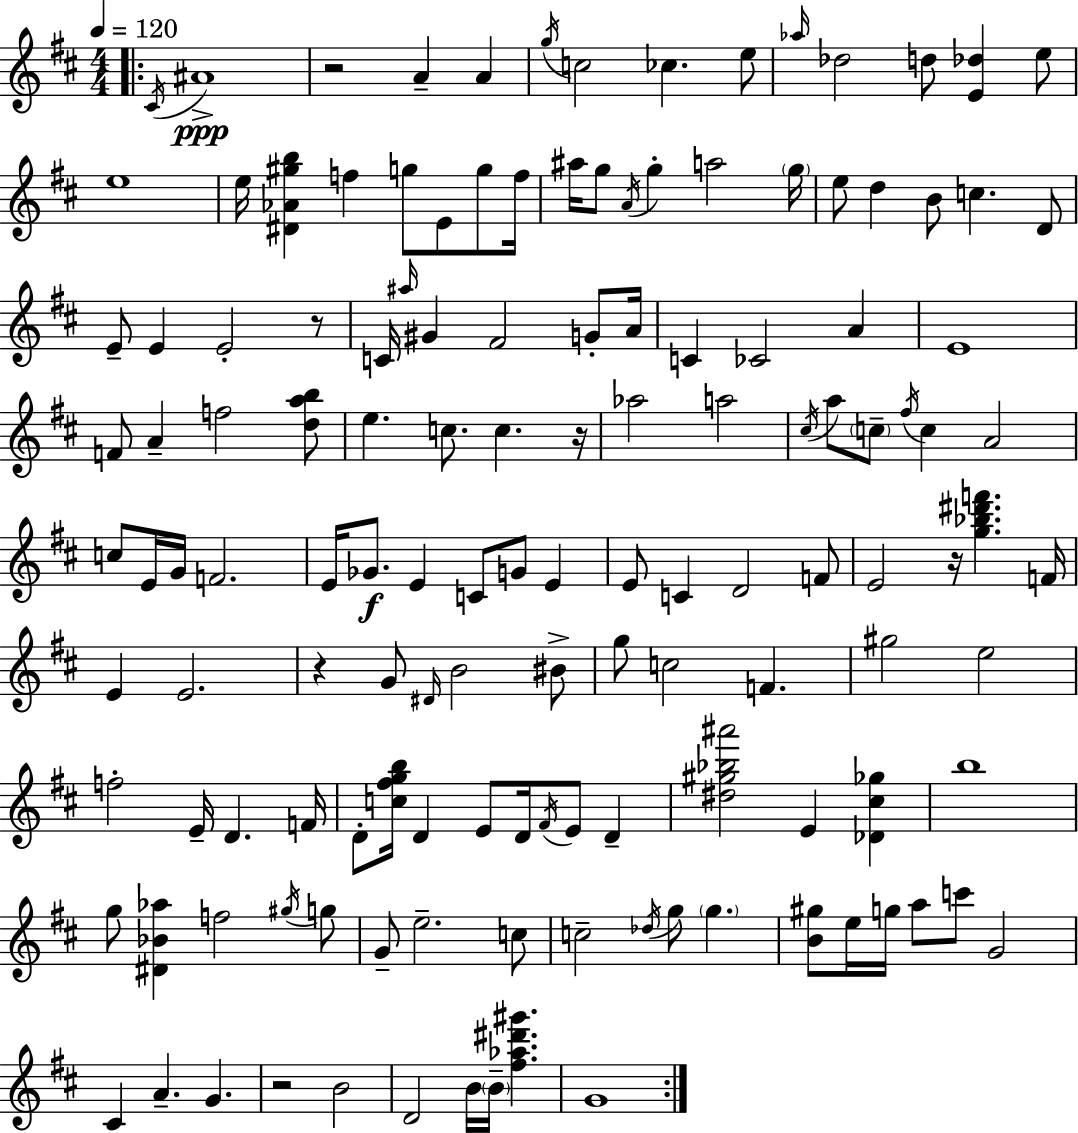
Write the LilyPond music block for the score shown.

{
  \clef treble
  \numericTimeSignature
  \time 4/4
  \key d \major
  \tempo 4 = 120
  \repeat volta 2 { \bar ".|:" \acciaccatura { cis'16 }\ppp ais'1-> | r2 a'4-- a'4 | \acciaccatura { g''16 } c''2 ces''4. e''8 | \grace { aes''16 } des''2 d''8 <e' des''>4 e''8 | \break e''1 | e''16 <dis' aes' gis'' b''>4 f''4 g''8 e'8 g''8 f''16 | ais''16 g''8 \acciaccatura { a'16 } g''4-. a''2 \parenthesize g''16 | e''8 d''4 b'8 c''4. d'8 | \break e'8-- e'4 e'2-. r8 | c'16 \grace { ais''16 } gis'4 fis'2 g'8-. a'16 | c'4 ces'2 a'4 | e'1 | \break f'8 a'4-- f''2 <d'' a'' b''>8 | e''4. c''8. c''4. r16 | aes''2 a''2 | \acciaccatura { cis''16 } a''8 \parenthesize c''8-- \acciaccatura { fis''16 } c''4 a'2 | \break c''8 e'16 g'16 f'2. | e'16 ges'8.\f e'4 c'8 g'8 e'4 | e'8 c'4 d'2 f'8 | e'2 r16 <g'' bes'' dis''' f'''>4. f'16 | \break e'4 e'2. | r4 g'8 \grace { dis'16 } b'2 bis'8-> | g''8 c''2 f'4. | gis''2 e''2 | \break f''2-. e'16-- d'4. f'16 | d'8-. <c'' fis'' g'' b''>16 d'4 e'8 d'16 \acciaccatura { fis'16 } e'8 d'4-- | <dis'' gis'' bes'' ais'''>2 e'4 <des' cis'' ges''>4 | b''1 | \break g''8 <dis' bes' aes''>4 f''2 \acciaccatura { gis''16 } g''8 | g'8-- e''2.-- c''8 | c''2-- \acciaccatura { des''16 } g''8 \parenthesize g''4. | <b' gis''>8 e''16 g''16 a''8 c'''8 g'2 | \break cis'4 a'4.-- g'4. | r2 b'2 | d'2 b'16 \parenthesize b'16-- <fis'' aes'' dis''' gis'''>4. | g'1 | \break }
}